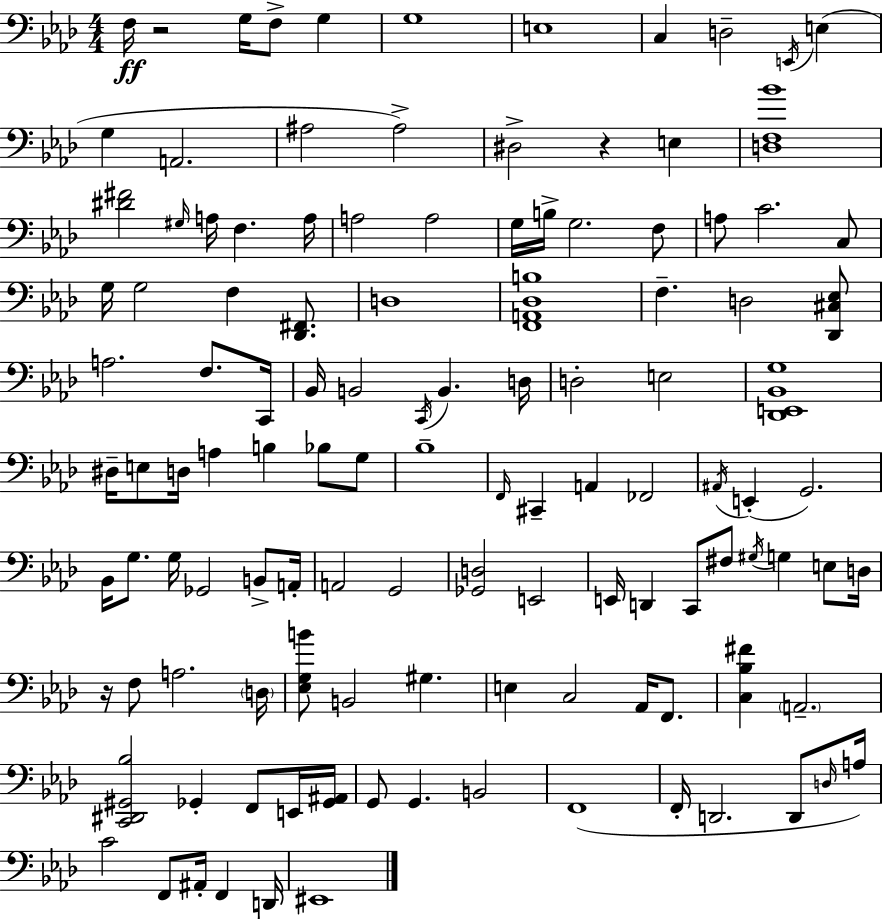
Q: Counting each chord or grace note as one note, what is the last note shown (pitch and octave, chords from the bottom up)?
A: E#2